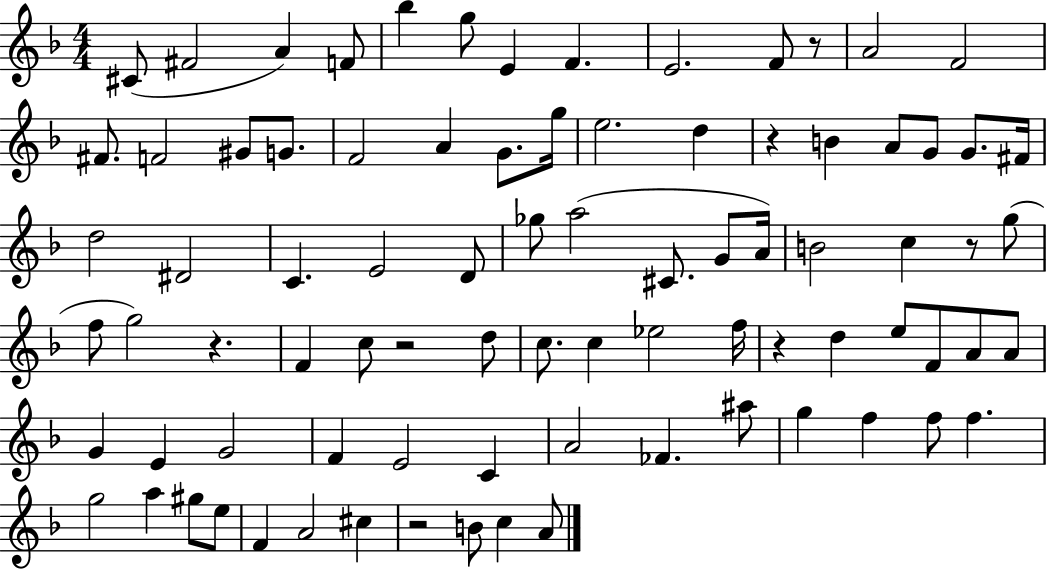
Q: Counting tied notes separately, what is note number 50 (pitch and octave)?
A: D5